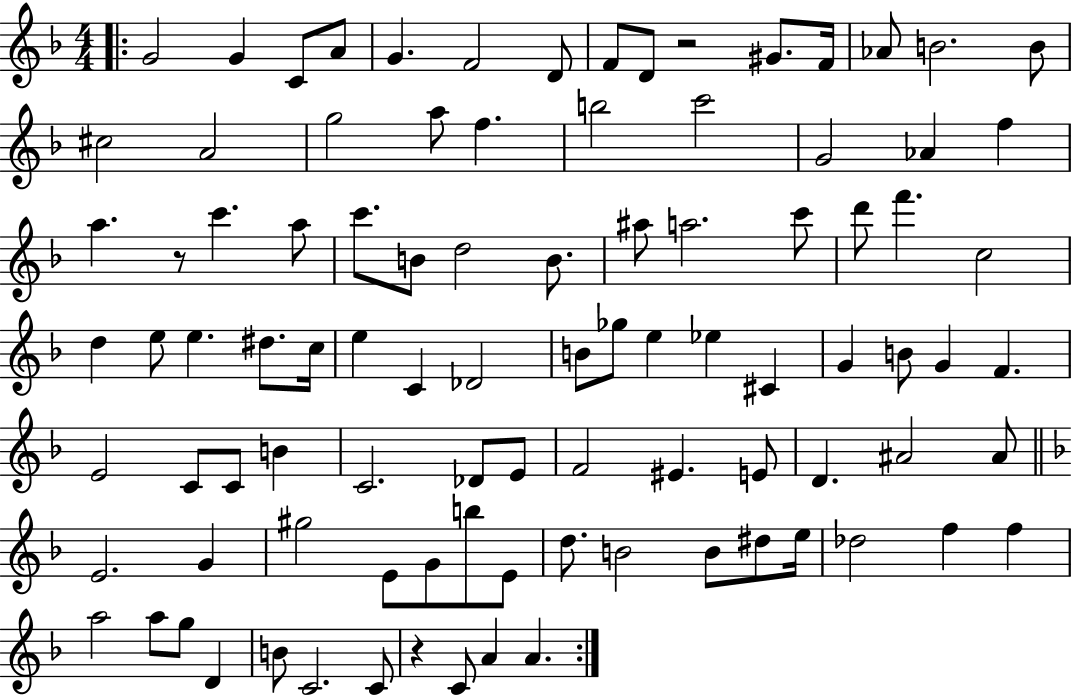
X:1
T:
M:4/4
L:1/8
K:F
|: G4 G2 C A | G3 F4 D | F D z4 ^G3/2 F/2 | _A =B6 =B |
^c4 A4 | g4 a f3 | =b4 c'4 | G4 _A2 f2 |
a3 z c'3 a | c'3/2 =B d4 =B3/2 | ^a =a6 c' | d' f'3 c4 |
d2 e e3 ^d3/2 c/2 | e2 C2 _D4 | =B _g e2 _e2 ^C2 | G2 =B G2 F3 |
E4 C C =B2 | C6 _D E | F4 ^E3 =E | D3 ^A4 ^A ||
K:Dm
E6 G2 | ^g4 E =G =b E | d3/2 =B4 =B ^d e/2 | _d4 f2 f2 |
a4 a g D2 | =B C6 C | z2 C A2 A3 :|